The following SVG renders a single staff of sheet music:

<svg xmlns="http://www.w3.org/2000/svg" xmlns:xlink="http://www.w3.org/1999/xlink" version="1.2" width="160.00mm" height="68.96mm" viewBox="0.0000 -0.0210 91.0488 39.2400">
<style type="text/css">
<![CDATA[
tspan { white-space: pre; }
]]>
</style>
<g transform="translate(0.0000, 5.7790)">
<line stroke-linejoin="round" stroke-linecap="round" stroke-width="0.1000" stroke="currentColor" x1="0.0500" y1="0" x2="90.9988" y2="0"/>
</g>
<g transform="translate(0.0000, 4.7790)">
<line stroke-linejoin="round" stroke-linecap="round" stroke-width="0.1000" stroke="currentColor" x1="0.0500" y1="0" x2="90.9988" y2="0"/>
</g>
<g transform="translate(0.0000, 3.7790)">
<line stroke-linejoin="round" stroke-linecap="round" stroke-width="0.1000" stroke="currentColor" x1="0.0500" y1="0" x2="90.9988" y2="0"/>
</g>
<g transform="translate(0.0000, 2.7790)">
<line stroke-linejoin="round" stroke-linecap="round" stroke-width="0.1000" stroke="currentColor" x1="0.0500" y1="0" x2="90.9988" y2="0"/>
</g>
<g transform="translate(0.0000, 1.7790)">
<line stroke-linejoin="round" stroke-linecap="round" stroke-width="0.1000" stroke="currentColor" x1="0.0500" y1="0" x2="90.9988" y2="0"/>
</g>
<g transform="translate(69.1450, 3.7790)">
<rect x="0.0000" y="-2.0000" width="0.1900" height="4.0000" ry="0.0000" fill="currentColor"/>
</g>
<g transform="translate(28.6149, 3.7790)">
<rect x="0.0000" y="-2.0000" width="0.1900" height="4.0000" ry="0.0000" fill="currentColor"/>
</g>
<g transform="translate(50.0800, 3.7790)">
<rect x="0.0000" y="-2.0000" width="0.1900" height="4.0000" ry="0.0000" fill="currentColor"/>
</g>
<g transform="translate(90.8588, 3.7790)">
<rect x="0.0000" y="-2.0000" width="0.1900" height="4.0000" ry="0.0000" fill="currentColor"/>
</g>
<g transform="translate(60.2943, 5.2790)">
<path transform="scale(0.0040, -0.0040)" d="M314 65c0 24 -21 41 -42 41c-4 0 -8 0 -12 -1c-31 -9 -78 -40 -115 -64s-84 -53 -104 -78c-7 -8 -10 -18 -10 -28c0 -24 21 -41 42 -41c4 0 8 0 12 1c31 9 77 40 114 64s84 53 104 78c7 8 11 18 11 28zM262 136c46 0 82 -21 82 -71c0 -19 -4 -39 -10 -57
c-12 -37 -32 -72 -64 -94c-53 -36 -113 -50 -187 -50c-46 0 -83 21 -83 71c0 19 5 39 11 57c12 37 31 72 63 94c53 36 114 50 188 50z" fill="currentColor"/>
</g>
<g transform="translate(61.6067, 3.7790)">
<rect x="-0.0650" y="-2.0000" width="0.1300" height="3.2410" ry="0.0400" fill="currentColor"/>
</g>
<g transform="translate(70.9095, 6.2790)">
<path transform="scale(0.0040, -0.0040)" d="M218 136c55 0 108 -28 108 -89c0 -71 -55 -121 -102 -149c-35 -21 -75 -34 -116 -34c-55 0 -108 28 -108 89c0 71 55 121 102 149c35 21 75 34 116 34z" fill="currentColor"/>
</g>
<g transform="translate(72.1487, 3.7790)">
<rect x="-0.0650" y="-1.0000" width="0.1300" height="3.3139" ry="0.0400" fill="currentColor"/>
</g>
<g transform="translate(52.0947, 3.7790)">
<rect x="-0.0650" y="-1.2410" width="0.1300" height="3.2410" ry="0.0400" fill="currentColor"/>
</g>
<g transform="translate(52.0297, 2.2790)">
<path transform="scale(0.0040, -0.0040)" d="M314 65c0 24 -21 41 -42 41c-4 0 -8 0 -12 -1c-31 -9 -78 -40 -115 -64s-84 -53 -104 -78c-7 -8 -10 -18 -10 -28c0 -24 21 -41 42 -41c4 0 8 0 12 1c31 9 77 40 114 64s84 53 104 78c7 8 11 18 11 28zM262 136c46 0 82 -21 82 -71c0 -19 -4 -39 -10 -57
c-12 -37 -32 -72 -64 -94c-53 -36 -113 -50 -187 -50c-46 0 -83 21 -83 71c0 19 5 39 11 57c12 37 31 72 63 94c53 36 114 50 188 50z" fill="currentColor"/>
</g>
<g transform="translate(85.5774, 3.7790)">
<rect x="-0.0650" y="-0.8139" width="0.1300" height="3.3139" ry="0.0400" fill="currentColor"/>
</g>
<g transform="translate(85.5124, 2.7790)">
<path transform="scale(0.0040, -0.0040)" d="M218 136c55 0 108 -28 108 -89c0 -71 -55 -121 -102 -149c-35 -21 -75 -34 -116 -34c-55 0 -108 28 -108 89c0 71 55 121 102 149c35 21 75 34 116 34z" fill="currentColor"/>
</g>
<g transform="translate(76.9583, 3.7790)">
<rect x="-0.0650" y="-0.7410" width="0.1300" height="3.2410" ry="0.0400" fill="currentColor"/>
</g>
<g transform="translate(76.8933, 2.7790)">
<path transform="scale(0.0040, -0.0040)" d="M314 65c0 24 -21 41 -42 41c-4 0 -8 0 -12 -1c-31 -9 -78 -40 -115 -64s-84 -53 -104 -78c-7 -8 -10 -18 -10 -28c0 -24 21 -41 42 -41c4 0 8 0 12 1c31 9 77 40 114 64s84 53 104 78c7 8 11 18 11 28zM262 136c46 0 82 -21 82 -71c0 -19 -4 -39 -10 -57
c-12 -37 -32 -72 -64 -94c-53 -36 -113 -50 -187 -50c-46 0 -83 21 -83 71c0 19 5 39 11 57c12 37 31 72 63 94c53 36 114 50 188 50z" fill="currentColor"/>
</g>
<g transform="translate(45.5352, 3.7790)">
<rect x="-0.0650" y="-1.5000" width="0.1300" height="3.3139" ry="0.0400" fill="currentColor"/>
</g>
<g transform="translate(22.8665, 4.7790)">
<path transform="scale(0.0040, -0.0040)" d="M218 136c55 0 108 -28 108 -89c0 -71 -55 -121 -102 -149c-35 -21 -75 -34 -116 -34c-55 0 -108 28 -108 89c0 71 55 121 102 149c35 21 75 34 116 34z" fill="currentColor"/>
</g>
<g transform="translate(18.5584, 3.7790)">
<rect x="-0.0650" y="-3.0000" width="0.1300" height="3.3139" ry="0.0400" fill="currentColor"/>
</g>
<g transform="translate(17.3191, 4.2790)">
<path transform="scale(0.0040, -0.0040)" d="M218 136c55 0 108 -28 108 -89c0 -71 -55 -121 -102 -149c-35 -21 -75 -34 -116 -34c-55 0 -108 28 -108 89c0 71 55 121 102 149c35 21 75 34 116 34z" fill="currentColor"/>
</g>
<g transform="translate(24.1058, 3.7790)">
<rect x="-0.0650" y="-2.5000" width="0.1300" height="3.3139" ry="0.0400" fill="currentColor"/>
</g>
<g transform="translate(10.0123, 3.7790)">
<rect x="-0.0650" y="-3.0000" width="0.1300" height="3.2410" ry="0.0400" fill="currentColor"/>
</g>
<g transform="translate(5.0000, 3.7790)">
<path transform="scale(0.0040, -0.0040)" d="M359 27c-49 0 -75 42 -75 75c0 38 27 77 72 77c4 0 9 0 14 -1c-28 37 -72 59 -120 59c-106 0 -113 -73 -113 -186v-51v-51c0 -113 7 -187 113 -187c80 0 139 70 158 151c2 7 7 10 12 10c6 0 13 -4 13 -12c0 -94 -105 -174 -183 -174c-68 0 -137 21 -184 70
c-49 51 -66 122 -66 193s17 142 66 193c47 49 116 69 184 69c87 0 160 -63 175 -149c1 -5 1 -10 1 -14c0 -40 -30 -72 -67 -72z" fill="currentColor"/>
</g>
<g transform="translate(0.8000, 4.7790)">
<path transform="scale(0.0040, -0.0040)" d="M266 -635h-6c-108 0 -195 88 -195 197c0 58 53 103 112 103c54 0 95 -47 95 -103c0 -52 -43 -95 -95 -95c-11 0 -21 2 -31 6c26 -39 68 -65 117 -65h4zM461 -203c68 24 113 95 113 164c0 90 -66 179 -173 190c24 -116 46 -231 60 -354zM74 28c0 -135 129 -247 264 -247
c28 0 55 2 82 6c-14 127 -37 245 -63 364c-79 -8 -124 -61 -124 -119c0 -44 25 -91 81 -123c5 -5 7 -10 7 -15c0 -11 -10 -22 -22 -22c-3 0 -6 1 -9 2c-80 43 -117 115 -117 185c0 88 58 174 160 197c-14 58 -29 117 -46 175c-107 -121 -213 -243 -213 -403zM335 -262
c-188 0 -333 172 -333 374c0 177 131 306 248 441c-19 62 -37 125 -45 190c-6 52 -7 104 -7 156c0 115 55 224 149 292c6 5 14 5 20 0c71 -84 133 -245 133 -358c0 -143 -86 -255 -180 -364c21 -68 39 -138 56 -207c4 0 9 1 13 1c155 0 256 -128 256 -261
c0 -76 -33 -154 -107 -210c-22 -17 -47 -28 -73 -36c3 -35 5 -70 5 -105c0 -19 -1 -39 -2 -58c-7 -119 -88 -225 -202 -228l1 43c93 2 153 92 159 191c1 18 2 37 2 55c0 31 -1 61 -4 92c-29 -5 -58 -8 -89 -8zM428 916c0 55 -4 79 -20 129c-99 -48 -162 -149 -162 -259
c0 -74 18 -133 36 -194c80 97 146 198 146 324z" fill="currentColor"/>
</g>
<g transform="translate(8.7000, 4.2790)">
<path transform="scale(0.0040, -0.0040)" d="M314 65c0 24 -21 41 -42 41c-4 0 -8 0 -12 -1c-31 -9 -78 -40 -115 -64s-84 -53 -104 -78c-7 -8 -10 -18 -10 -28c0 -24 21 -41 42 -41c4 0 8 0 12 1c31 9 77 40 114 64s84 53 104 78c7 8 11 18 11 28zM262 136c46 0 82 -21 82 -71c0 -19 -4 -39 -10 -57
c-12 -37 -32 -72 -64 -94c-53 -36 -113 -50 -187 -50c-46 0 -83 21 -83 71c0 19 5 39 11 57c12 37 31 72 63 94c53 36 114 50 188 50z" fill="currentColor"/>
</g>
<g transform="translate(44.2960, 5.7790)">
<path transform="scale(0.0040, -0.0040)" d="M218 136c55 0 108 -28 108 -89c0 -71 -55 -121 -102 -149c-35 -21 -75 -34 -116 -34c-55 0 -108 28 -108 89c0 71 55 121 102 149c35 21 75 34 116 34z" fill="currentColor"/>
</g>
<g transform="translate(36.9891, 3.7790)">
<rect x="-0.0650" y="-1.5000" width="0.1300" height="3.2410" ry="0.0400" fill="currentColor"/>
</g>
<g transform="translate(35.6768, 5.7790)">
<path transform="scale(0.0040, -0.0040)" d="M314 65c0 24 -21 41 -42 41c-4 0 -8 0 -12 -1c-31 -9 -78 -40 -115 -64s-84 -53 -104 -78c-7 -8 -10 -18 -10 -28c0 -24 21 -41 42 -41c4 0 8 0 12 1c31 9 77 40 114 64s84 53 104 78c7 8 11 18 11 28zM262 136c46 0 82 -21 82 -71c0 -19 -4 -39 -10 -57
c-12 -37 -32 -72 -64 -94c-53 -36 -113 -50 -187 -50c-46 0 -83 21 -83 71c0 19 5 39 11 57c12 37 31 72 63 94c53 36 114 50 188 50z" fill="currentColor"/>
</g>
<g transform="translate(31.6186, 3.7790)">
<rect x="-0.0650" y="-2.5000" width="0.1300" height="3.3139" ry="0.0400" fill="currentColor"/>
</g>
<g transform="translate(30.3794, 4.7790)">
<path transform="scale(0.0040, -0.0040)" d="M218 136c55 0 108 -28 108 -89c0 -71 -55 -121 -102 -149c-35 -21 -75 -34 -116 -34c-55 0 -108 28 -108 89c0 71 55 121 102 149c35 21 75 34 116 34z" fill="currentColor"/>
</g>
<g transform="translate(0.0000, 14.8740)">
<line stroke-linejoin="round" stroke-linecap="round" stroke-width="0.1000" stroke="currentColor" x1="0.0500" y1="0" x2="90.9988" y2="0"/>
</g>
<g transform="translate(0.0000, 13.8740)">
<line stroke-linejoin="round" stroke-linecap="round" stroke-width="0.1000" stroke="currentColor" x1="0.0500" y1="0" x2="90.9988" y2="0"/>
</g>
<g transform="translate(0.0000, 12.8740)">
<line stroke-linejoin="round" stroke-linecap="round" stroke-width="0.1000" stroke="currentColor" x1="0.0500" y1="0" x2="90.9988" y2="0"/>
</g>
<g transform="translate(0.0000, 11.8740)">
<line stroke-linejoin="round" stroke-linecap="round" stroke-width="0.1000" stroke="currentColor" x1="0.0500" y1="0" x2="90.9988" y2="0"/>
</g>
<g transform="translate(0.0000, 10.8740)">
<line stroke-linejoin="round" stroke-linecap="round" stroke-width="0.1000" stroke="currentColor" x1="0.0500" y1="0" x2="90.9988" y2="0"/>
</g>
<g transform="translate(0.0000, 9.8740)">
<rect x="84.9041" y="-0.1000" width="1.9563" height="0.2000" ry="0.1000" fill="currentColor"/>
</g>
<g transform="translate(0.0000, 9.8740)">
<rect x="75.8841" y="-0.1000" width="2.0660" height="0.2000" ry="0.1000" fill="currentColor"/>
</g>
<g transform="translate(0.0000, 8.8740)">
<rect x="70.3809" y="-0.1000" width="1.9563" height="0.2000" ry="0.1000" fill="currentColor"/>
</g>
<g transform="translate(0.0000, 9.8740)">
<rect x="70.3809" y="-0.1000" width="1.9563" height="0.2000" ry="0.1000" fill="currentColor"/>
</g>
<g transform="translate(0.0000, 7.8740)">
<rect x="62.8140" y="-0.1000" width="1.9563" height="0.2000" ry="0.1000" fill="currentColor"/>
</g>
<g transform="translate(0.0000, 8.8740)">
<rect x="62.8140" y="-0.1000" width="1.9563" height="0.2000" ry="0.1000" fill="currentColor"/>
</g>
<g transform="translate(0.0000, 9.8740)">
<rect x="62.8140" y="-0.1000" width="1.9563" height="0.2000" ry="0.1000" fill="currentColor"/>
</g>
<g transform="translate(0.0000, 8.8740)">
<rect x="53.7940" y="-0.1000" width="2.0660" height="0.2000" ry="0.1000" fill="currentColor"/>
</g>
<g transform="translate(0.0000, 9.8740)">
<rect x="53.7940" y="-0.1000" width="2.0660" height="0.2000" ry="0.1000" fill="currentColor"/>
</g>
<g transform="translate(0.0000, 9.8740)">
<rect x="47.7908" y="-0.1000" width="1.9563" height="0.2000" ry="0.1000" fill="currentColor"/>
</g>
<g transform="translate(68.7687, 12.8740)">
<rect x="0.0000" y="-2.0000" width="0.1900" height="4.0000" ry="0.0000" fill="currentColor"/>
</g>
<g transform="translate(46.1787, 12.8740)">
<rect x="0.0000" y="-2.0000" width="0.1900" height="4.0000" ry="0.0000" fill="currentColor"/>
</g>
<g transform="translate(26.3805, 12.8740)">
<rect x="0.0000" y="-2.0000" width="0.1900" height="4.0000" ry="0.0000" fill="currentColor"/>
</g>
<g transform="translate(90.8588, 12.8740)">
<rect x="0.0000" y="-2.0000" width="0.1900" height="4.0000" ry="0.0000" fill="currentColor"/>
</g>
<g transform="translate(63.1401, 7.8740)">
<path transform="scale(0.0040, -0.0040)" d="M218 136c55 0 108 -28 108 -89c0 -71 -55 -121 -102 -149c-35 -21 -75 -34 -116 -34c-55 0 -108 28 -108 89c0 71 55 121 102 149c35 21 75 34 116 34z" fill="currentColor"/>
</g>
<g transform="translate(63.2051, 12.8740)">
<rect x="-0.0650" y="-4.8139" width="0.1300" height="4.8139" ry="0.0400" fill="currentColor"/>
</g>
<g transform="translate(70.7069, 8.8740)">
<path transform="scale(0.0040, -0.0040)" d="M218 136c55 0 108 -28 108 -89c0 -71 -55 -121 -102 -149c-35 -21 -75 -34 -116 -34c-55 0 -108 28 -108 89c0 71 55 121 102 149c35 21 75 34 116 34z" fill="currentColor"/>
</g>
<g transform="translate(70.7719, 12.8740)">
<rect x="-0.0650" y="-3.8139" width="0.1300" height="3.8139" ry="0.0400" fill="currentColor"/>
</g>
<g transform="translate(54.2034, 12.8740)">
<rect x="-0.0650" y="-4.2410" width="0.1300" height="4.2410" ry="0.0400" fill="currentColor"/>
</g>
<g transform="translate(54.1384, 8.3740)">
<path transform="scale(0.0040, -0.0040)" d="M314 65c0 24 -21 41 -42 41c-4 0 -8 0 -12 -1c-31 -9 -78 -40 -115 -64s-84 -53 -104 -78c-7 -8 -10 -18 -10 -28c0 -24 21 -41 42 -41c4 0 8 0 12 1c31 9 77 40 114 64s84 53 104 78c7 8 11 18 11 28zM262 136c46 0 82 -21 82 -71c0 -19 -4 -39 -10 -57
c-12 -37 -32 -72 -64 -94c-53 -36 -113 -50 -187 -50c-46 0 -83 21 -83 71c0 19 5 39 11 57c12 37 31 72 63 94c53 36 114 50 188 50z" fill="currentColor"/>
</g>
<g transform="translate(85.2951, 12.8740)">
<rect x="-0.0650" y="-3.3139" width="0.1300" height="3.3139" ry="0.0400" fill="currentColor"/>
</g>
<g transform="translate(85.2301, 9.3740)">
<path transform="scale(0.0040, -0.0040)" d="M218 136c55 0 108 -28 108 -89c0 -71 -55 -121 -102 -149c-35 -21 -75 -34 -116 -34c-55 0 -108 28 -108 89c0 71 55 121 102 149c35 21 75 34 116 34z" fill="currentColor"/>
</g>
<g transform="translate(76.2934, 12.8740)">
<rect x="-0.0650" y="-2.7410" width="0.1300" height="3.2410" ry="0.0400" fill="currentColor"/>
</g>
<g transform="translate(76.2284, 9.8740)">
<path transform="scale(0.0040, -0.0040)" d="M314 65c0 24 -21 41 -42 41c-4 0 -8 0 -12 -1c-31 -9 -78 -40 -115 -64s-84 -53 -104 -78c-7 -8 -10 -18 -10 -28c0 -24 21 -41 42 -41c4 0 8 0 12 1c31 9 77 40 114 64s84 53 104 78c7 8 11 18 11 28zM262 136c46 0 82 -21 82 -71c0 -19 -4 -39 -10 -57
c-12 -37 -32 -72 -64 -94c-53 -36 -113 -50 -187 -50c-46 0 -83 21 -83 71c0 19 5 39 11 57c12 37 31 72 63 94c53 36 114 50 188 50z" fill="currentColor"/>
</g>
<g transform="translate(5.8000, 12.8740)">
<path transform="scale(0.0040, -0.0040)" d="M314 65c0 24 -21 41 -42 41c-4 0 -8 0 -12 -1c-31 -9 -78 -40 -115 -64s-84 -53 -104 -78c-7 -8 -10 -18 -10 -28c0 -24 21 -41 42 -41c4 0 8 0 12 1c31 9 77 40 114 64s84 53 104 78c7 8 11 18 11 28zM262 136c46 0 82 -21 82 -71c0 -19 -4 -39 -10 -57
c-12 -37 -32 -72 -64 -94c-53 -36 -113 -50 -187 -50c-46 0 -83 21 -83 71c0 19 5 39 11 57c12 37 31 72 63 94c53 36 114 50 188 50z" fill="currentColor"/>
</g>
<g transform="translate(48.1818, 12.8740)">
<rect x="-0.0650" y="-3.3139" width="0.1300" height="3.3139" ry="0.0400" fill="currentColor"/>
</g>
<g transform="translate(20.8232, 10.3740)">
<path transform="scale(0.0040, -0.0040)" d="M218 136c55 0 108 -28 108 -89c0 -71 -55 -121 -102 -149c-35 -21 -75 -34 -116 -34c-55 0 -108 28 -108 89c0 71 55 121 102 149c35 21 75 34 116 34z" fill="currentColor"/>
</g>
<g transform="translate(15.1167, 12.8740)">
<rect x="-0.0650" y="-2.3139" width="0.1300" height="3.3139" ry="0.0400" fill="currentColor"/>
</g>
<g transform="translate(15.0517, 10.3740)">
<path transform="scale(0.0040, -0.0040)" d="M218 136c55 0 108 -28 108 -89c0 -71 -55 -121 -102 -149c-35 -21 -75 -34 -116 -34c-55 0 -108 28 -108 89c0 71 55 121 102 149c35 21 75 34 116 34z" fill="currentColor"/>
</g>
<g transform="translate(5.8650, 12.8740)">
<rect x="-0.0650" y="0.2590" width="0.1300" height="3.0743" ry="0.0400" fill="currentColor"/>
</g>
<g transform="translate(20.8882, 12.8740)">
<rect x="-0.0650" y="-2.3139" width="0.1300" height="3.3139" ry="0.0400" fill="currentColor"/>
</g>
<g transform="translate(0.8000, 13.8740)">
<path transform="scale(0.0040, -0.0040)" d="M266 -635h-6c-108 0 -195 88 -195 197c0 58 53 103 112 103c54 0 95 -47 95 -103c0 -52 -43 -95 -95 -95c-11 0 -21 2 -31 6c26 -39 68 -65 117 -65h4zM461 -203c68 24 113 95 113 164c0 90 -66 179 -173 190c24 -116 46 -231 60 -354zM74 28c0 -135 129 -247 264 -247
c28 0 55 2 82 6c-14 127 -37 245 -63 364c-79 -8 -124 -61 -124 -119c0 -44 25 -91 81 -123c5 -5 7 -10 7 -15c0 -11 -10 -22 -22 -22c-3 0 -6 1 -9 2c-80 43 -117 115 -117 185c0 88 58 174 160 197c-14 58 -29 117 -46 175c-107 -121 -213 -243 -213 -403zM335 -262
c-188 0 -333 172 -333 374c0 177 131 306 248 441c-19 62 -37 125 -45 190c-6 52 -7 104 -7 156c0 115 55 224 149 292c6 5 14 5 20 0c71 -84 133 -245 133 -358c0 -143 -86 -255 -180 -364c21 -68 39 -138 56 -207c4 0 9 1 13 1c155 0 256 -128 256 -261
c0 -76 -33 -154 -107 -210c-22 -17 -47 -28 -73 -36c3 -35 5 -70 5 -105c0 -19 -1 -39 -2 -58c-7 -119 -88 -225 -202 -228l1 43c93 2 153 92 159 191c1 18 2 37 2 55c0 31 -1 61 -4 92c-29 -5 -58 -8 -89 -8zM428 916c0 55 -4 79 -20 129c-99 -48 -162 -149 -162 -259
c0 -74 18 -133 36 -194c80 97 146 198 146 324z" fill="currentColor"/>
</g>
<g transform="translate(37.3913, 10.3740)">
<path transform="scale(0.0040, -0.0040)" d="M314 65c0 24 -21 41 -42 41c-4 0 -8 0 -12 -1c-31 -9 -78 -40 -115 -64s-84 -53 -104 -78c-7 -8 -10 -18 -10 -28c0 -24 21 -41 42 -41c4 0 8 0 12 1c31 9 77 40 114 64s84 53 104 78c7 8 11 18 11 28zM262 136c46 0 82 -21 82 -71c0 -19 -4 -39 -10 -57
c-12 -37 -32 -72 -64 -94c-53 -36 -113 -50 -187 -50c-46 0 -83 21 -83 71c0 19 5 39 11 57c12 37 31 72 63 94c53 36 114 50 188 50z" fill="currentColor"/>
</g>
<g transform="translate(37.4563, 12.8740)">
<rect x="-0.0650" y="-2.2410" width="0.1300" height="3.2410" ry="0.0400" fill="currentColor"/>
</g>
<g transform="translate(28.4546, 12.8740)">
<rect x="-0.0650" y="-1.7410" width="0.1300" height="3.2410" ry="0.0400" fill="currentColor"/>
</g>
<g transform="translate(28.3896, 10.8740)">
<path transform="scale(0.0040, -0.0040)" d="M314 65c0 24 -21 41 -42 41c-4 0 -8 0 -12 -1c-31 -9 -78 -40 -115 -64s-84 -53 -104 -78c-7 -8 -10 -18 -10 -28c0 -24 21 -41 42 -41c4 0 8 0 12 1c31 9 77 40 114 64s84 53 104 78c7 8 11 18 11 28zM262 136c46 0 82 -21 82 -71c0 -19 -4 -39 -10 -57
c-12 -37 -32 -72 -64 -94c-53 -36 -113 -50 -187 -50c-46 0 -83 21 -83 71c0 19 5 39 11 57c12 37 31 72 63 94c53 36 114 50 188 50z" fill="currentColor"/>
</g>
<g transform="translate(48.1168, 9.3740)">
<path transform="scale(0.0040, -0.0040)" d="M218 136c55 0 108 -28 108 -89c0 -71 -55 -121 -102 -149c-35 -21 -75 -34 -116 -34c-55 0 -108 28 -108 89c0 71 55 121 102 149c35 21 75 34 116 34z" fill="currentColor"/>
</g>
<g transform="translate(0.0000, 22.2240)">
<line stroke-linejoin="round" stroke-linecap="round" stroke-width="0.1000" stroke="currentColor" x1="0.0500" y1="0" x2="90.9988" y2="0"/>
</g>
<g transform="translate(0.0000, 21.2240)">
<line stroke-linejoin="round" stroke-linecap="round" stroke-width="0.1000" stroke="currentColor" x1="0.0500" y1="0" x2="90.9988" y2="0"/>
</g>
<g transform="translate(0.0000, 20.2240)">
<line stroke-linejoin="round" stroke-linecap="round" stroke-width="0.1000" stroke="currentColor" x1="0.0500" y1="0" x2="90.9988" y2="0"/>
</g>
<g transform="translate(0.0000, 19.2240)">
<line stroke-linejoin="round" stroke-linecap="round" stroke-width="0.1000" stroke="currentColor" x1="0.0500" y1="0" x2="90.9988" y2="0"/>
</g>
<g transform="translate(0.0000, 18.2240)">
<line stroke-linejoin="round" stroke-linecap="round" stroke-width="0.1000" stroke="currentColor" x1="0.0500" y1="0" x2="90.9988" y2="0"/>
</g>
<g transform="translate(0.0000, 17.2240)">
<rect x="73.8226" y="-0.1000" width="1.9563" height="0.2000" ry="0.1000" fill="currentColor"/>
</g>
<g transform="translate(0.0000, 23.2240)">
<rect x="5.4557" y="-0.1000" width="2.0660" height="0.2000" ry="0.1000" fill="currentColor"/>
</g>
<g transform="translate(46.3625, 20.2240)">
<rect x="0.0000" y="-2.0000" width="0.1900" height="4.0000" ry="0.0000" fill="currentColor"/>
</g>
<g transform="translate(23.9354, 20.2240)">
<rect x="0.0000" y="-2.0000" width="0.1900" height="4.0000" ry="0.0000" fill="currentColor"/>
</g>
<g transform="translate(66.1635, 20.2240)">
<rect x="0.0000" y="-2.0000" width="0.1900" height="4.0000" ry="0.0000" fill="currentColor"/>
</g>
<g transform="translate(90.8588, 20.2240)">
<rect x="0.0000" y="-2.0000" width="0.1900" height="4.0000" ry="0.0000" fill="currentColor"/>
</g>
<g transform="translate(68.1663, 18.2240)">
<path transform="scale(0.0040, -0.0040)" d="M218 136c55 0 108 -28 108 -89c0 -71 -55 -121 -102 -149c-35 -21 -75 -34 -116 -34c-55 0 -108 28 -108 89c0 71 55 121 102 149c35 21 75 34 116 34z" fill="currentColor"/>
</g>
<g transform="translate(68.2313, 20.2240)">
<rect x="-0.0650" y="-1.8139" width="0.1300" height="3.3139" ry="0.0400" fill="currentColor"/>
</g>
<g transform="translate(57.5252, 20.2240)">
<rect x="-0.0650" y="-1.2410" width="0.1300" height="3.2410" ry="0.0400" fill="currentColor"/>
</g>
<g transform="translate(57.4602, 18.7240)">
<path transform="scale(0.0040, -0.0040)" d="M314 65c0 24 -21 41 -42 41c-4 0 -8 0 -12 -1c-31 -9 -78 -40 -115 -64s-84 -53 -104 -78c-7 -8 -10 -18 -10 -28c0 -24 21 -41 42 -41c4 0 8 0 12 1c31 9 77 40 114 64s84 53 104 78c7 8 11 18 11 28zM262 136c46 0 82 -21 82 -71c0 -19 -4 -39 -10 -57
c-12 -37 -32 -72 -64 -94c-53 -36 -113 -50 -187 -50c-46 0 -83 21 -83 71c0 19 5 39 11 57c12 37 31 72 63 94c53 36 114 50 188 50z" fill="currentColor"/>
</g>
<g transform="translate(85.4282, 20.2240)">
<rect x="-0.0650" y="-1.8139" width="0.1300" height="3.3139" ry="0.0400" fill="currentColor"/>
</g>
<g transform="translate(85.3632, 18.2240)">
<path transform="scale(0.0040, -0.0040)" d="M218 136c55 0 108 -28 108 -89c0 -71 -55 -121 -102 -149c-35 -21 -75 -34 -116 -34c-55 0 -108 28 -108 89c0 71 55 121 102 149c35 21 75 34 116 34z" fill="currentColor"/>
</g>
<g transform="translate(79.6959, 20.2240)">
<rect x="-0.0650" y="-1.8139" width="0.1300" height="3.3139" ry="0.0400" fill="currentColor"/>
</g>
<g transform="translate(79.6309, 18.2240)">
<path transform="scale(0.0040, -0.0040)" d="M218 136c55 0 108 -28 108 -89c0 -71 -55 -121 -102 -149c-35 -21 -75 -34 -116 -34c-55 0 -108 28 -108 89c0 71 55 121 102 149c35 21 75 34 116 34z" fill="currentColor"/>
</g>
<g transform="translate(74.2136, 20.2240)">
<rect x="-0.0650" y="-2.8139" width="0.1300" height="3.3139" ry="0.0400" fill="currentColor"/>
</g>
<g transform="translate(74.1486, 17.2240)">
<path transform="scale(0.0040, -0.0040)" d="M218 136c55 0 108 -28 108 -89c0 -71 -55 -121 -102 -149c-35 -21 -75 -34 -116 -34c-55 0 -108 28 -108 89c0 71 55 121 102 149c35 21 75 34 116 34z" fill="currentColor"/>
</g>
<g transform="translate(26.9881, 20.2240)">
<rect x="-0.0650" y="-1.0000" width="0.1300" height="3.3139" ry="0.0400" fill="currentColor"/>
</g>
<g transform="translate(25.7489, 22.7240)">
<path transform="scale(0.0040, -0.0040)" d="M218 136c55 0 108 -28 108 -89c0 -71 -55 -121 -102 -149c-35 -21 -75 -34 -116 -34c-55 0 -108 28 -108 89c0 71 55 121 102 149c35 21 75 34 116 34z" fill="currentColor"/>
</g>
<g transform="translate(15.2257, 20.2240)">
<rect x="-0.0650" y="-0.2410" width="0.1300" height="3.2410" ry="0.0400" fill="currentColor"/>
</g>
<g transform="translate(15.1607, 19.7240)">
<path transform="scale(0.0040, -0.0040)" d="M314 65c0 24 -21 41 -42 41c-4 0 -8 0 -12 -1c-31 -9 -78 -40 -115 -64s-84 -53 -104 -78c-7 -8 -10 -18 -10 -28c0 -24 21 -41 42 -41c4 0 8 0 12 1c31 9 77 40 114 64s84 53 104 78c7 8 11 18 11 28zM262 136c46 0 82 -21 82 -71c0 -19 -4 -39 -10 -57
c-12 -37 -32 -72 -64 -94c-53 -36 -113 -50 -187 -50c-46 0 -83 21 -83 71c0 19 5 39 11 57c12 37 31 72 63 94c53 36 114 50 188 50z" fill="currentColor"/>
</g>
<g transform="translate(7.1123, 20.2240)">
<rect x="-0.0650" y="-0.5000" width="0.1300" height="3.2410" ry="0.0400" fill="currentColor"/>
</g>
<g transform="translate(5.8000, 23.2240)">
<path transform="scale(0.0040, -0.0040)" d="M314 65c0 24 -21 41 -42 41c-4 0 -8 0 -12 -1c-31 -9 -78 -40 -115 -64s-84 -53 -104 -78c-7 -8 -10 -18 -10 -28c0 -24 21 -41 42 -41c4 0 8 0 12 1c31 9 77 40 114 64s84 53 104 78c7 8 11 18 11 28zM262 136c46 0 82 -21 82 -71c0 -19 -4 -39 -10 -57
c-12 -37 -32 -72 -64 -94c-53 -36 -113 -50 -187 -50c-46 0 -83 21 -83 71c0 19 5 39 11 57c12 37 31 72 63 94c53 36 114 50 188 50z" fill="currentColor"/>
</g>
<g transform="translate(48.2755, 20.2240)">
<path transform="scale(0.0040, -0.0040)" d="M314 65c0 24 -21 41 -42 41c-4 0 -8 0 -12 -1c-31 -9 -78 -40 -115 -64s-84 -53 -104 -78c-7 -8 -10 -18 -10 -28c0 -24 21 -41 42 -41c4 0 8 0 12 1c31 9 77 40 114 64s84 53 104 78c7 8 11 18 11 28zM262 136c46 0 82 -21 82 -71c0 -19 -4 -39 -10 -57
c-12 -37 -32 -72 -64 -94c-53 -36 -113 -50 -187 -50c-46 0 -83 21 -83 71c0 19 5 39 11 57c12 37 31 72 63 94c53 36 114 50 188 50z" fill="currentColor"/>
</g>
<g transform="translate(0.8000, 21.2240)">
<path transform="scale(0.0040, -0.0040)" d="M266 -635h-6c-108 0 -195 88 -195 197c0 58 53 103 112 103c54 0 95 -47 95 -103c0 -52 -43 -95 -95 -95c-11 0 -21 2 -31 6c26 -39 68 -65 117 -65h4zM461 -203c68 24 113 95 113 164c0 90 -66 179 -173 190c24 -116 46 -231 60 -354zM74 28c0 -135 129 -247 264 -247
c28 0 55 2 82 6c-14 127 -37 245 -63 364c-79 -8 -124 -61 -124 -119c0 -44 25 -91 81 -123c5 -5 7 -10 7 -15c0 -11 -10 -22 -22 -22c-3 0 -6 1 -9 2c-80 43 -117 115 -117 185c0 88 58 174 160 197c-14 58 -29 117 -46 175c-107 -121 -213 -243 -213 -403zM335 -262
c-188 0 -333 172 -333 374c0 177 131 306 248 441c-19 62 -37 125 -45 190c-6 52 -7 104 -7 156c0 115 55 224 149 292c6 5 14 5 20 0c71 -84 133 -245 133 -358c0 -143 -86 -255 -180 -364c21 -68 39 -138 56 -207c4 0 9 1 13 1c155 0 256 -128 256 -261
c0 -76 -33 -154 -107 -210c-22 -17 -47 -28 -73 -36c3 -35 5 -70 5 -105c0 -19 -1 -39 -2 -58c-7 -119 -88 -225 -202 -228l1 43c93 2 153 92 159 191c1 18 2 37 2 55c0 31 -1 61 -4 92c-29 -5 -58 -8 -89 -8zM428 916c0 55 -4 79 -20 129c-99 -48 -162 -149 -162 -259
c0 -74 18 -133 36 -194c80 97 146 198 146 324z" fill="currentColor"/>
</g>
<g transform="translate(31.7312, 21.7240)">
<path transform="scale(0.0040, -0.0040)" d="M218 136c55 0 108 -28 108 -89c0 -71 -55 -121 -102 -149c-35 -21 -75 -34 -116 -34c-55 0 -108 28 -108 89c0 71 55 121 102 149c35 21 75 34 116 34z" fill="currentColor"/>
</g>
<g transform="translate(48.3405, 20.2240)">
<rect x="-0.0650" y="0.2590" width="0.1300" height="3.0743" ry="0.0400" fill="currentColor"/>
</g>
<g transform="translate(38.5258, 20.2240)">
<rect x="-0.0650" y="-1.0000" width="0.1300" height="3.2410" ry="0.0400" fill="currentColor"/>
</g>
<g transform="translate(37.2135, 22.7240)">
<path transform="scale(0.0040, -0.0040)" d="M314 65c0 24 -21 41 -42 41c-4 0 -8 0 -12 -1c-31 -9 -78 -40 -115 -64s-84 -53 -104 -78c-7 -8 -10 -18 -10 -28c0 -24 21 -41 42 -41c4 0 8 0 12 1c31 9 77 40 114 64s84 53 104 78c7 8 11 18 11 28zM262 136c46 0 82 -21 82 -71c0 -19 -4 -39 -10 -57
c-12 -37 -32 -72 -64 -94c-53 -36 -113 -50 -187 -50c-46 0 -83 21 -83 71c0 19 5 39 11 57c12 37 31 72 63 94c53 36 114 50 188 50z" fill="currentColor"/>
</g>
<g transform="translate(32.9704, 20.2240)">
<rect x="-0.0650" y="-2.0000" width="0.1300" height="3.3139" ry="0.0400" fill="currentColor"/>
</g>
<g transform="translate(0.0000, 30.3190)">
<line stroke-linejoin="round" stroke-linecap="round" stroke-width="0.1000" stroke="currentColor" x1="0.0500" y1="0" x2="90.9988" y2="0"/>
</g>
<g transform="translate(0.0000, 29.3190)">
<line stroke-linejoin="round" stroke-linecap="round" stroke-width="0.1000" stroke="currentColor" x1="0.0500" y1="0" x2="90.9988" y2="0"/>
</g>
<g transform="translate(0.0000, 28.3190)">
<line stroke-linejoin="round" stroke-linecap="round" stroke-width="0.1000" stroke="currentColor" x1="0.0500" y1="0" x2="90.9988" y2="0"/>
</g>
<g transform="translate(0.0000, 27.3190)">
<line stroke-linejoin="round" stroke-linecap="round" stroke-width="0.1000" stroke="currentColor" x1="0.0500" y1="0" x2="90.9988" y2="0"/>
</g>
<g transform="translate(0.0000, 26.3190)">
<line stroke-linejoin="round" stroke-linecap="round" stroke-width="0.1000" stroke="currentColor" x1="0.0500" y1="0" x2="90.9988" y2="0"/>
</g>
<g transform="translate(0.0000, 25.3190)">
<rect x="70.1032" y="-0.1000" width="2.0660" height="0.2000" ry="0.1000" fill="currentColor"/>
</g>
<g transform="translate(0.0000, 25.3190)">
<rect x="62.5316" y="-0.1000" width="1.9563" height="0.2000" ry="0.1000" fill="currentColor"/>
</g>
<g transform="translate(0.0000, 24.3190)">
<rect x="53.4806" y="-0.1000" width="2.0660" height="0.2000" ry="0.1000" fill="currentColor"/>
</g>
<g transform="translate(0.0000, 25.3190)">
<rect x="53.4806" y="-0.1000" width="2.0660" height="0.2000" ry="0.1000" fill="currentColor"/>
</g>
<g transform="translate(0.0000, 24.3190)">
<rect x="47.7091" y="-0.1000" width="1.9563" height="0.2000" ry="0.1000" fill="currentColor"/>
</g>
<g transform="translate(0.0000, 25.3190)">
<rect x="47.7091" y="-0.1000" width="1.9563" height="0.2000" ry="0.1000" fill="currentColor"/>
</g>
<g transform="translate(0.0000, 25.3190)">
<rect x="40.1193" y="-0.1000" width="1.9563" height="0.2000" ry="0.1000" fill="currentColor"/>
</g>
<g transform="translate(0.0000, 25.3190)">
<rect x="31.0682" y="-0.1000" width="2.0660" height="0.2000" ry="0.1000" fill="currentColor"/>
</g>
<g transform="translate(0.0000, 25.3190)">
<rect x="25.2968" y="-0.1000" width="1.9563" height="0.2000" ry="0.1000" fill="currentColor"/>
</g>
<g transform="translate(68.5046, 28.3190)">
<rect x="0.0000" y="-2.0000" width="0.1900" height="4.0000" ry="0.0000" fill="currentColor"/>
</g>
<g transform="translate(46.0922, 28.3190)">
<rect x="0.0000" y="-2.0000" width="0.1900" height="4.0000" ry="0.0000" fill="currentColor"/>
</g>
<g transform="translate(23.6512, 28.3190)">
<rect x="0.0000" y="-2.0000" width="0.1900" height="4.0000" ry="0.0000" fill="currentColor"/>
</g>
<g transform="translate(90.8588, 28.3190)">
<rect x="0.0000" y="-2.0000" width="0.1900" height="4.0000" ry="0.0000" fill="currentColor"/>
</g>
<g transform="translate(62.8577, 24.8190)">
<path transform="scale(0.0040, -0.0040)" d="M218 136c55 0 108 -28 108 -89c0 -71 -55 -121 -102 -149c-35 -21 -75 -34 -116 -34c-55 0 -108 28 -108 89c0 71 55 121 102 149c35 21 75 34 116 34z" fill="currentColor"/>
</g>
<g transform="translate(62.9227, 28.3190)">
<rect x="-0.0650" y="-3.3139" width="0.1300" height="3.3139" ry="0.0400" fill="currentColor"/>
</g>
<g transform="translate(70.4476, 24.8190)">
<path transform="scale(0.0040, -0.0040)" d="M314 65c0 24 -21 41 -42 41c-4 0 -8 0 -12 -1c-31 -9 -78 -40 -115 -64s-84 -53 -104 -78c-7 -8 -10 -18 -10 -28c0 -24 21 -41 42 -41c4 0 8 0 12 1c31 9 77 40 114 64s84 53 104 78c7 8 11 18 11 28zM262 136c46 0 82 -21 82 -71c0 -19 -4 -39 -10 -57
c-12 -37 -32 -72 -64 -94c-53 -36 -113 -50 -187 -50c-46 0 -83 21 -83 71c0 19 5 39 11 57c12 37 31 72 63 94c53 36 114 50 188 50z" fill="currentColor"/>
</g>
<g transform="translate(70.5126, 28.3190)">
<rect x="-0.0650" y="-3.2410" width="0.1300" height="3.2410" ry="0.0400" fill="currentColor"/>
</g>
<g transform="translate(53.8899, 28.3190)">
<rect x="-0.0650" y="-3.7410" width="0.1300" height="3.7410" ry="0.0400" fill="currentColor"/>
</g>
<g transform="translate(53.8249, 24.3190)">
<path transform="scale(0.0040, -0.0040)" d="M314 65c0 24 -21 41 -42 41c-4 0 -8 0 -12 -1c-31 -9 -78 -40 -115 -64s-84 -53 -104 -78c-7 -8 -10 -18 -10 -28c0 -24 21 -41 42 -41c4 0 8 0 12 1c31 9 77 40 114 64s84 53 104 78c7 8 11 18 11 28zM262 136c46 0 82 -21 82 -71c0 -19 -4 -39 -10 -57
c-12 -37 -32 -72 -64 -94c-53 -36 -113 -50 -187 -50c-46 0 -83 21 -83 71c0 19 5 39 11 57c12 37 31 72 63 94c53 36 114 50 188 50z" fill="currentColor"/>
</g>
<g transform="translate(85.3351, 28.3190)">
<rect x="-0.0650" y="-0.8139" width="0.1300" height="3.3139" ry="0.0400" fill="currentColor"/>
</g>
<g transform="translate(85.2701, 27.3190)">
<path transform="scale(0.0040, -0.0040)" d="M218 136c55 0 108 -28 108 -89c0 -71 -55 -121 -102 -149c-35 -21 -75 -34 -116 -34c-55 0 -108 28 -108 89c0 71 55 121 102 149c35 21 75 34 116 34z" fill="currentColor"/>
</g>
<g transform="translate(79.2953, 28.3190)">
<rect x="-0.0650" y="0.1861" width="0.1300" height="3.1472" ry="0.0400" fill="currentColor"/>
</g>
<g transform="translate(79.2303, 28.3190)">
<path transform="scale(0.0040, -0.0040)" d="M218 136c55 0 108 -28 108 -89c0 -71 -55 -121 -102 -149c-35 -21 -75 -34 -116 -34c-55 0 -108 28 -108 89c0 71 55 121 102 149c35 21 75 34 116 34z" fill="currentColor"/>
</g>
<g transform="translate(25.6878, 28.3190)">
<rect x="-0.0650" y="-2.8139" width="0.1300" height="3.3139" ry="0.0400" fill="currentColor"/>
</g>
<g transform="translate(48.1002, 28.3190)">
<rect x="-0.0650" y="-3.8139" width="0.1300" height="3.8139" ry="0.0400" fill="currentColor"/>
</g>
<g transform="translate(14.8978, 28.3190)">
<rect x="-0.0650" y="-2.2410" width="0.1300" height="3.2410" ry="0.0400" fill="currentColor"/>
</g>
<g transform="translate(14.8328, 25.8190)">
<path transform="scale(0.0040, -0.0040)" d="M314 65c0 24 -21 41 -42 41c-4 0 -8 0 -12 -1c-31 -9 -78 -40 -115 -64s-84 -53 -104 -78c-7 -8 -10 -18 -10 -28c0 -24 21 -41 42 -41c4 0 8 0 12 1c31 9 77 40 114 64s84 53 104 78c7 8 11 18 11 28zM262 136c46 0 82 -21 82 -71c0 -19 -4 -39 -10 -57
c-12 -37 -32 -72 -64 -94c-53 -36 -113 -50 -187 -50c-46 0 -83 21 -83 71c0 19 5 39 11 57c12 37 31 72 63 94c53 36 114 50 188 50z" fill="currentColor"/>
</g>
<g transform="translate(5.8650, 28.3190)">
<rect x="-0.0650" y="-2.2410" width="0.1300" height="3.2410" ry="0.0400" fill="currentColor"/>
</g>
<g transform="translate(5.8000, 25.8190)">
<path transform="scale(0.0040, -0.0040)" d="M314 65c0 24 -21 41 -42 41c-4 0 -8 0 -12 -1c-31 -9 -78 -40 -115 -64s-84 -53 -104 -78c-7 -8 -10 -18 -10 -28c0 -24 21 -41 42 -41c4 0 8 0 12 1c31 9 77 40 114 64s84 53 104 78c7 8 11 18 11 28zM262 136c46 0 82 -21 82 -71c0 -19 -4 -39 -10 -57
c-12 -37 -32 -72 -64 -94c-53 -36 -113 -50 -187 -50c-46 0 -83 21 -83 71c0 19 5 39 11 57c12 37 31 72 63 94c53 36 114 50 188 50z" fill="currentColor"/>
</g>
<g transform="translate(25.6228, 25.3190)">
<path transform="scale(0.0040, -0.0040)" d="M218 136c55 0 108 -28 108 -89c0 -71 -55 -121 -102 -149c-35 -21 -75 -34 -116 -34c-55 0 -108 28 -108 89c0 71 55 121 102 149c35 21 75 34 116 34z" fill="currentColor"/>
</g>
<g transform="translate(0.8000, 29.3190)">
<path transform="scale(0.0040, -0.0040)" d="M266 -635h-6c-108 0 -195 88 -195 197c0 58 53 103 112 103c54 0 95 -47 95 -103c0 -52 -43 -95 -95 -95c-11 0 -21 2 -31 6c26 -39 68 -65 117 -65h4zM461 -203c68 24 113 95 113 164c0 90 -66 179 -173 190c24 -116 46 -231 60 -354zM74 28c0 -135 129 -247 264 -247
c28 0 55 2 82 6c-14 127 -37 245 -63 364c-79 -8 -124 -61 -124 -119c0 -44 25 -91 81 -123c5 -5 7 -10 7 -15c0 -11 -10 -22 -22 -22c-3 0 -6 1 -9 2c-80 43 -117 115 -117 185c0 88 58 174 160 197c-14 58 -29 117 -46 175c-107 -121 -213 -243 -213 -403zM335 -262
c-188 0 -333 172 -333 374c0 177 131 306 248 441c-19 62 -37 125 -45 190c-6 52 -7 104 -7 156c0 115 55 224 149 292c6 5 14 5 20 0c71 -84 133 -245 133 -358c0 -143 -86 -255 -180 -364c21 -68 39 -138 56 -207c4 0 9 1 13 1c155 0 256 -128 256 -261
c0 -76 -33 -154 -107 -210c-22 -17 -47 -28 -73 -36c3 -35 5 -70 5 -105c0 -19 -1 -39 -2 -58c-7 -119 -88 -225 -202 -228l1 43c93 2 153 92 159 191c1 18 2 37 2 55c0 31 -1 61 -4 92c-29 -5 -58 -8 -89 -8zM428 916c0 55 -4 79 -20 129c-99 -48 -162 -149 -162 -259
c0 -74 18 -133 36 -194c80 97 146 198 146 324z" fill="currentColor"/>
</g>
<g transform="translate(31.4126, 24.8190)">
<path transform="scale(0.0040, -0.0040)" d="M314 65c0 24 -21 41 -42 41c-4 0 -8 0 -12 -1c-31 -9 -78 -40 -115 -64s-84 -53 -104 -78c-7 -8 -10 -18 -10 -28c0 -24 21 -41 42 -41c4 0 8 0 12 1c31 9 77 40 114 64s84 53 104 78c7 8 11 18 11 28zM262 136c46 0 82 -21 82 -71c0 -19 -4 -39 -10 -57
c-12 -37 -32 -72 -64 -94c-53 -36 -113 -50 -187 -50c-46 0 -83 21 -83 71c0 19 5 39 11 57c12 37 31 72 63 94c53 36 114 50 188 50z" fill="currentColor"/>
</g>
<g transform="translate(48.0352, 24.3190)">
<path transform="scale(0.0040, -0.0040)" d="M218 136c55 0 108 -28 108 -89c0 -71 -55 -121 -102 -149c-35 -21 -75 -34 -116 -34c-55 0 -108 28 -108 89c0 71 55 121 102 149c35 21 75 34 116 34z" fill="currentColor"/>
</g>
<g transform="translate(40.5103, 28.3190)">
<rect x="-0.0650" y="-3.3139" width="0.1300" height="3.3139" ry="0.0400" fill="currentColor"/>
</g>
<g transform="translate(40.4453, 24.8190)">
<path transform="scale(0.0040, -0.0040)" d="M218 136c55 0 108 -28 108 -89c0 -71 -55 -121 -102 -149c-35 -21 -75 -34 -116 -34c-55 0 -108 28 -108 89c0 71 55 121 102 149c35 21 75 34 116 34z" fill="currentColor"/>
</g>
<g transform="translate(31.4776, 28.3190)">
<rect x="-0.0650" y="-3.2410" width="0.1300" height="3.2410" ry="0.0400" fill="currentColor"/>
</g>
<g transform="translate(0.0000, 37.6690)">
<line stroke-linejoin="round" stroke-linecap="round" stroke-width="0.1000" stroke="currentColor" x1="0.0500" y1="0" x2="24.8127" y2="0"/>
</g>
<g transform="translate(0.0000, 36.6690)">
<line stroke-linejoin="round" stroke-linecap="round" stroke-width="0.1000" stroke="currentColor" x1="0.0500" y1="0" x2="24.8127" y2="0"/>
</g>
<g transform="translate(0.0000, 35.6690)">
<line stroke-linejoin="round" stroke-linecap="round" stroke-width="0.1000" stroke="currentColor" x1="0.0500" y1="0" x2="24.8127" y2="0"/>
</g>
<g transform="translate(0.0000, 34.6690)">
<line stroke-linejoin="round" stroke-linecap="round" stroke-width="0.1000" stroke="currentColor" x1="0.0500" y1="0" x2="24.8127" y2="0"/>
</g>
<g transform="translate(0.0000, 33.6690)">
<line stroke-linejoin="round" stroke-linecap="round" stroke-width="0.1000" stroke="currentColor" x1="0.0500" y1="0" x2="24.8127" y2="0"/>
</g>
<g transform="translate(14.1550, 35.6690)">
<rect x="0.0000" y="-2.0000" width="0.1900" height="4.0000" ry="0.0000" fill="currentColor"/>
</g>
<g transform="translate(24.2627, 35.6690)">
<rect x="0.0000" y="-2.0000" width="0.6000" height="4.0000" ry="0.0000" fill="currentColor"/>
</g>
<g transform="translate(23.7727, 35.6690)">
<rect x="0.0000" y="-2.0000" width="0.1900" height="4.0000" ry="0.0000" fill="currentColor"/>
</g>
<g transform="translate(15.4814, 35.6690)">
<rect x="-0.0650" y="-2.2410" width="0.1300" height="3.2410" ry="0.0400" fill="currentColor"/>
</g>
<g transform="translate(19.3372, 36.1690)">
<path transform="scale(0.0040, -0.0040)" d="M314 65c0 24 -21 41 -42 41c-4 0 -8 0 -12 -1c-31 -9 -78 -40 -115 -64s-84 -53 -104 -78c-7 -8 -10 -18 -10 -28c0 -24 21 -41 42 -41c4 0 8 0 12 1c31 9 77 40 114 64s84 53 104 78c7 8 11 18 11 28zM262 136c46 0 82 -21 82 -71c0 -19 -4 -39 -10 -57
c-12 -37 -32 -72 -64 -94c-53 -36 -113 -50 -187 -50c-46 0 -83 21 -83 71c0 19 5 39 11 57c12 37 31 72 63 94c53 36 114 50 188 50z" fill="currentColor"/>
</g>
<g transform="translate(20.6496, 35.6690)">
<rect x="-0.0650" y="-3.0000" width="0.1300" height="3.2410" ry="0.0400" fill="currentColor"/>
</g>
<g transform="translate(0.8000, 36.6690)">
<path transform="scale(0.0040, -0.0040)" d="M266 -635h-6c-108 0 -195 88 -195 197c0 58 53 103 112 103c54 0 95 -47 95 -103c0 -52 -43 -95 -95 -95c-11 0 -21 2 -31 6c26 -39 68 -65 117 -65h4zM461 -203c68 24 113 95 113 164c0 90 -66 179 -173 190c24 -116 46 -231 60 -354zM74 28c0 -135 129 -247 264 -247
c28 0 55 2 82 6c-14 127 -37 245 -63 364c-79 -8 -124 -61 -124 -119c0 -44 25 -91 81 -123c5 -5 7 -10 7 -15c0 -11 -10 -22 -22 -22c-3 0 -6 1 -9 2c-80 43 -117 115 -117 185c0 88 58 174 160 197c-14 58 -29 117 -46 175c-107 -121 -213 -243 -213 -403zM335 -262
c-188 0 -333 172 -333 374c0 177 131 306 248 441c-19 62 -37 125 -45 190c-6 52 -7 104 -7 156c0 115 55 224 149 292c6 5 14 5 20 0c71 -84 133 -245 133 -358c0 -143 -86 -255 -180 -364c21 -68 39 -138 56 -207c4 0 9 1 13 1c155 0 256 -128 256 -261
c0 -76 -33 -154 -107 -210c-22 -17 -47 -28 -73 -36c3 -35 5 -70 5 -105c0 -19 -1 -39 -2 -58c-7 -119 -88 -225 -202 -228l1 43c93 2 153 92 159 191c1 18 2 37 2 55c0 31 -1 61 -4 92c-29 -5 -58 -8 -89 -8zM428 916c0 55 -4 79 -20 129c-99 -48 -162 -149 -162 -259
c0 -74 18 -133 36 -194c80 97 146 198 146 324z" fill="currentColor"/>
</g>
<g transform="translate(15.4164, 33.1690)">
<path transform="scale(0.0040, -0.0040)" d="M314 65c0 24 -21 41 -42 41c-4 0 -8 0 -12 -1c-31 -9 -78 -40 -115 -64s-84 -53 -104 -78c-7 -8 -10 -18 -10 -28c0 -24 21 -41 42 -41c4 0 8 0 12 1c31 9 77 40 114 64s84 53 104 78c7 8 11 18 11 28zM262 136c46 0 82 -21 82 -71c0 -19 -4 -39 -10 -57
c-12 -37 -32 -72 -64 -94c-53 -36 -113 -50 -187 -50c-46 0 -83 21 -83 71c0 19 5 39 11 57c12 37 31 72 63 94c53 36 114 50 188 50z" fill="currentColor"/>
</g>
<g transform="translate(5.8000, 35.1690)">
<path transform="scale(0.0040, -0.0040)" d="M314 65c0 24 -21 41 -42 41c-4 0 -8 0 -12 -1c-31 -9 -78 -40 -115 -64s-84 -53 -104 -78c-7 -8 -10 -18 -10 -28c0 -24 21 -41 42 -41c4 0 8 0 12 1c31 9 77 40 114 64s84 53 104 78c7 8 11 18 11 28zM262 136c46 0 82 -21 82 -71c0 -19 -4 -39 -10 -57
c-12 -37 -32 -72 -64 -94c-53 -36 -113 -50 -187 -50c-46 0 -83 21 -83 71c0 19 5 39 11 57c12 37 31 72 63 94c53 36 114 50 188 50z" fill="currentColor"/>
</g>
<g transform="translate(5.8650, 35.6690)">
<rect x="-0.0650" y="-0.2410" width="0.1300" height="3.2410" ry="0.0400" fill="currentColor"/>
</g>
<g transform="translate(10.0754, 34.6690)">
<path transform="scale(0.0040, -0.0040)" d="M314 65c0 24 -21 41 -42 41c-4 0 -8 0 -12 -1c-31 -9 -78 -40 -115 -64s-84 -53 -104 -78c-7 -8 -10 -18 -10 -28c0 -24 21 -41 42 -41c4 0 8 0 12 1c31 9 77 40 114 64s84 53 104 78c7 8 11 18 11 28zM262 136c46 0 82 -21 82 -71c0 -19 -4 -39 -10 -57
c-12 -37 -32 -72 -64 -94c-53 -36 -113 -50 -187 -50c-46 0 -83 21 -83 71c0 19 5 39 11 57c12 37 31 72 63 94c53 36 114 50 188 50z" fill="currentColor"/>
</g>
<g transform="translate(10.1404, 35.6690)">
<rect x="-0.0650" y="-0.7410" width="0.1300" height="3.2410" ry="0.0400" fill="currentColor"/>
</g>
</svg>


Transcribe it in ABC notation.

X:1
T:
M:C
L:1/8
K:C
A4 A2 G2 | G2 E4 E2 | e4 F4 | D2 d4 d2 |
B4 g2 g2 | f4 g4 | b2 d'4 e'2 | c'2 a4 b2 |
C4 c4 | D2 F2 D4 | B4 e4 | f2 a2 f2 f2 |
g4 g4 | a2 b4 b2 | c'2 c'4 b2 | b4 B2 d2 |
c4 d4 | g4 A4 |]